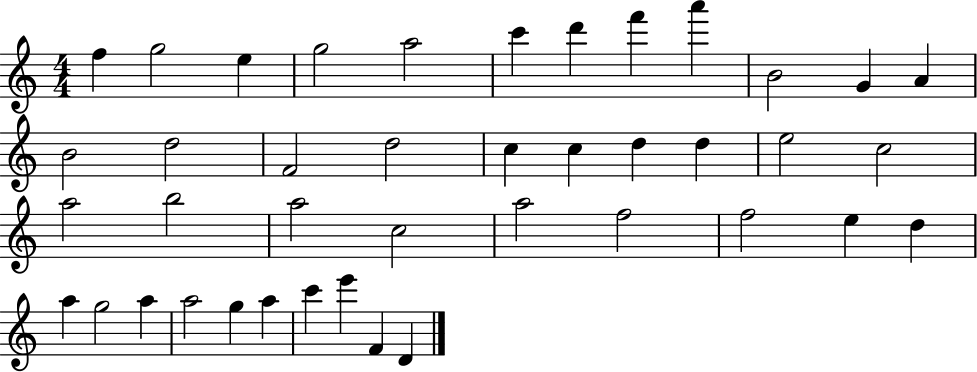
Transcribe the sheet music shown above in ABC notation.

X:1
T:
M:4/4
L:1/8
K:C
f2 g4 e2 | g4 a4 | c'2 d'2 f'2 a'2 | B4 G2 A2 |
B4 d4 | F4 d4 | c2 c2 d2 d2 | e4 c4 |
a4 b4 | a4 c4 | a4 f4 | f4 e2 d2 |
a2 g4 a2 | a4 g2 a2 | c'2 e'2 F2 D2 |]